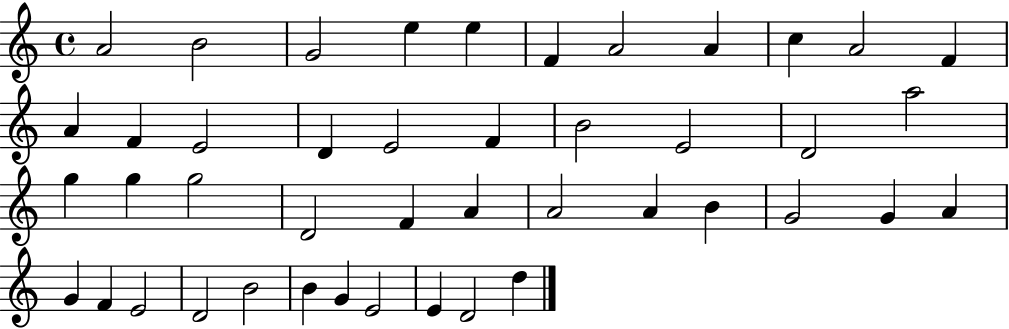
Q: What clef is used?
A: treble